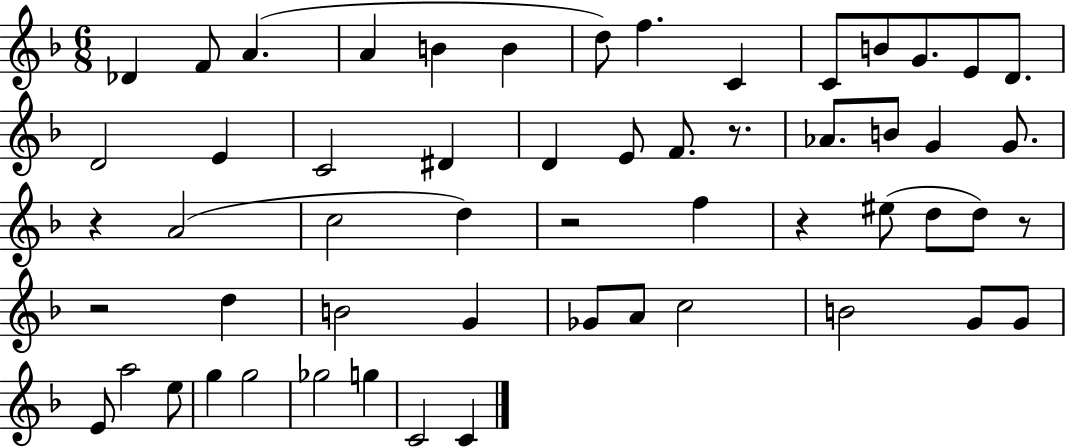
X:1
T:
M:6/8
L:1/8
K:F
_D2 F (A3 | A2 =B2 =B2 | d) f3 C2 | C =B G3/2 E D3/2 |
D4 E2 | C4 ^D2 | D2 E F3/2 z3/2 | _A3/2 =B G2 G3/2 |
z2 (A4 | c4 d2) | z4 f2 | z2 (^e d d) z |
z4 d2 | =B4 G2 | _G A c4 | =B4 G G |
E a4 e | g2 g4 | _g4 =g2 | C4 C2 |]